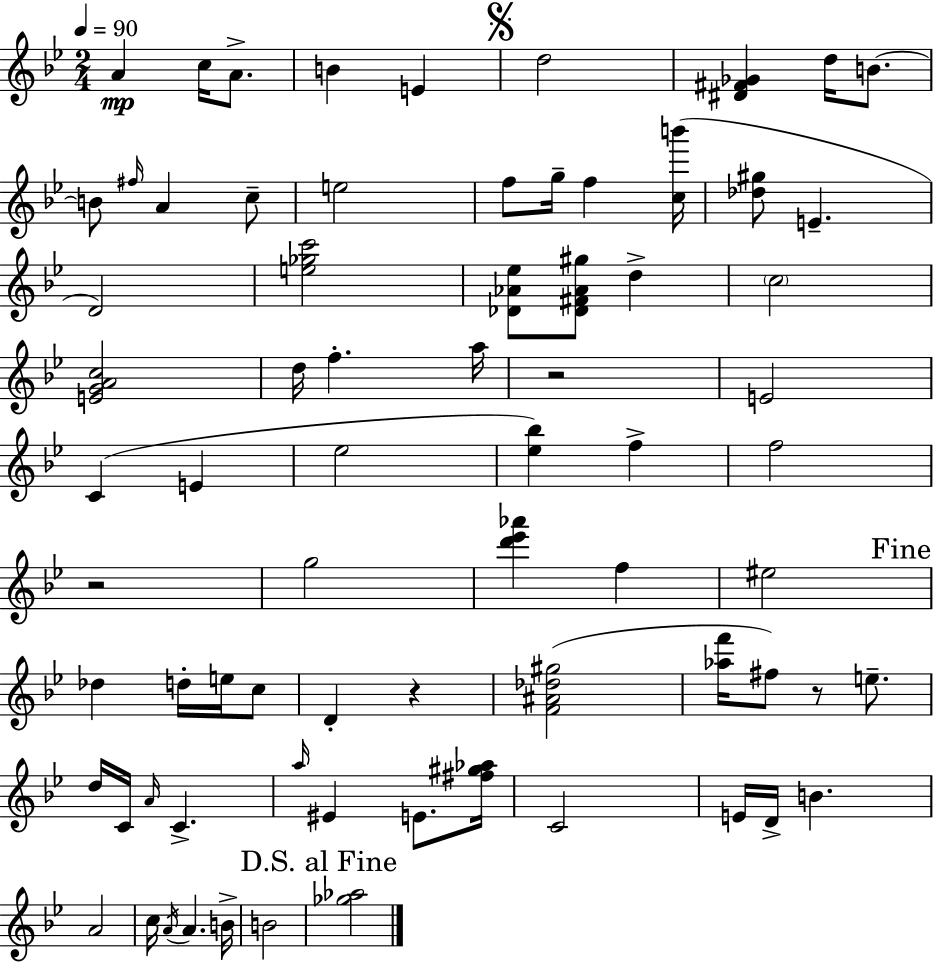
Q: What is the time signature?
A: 2/4